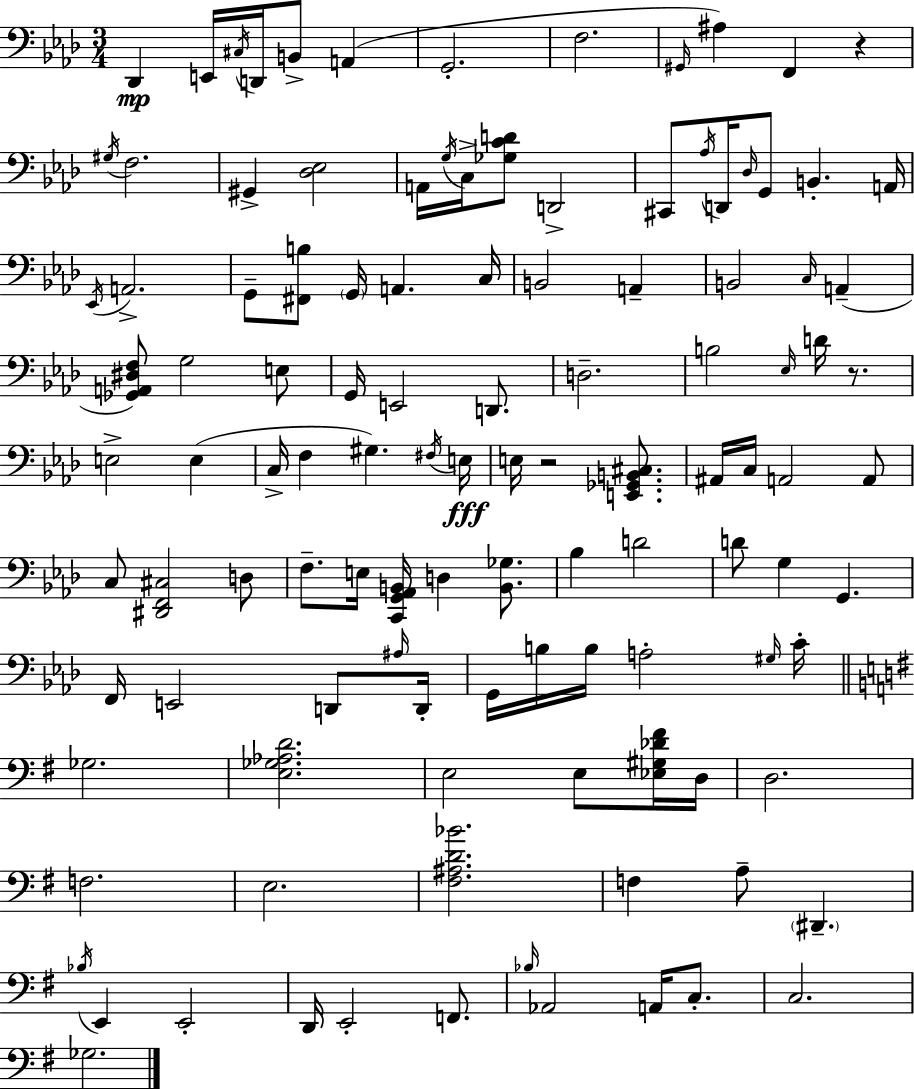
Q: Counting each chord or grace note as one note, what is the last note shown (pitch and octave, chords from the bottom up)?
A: Gb3